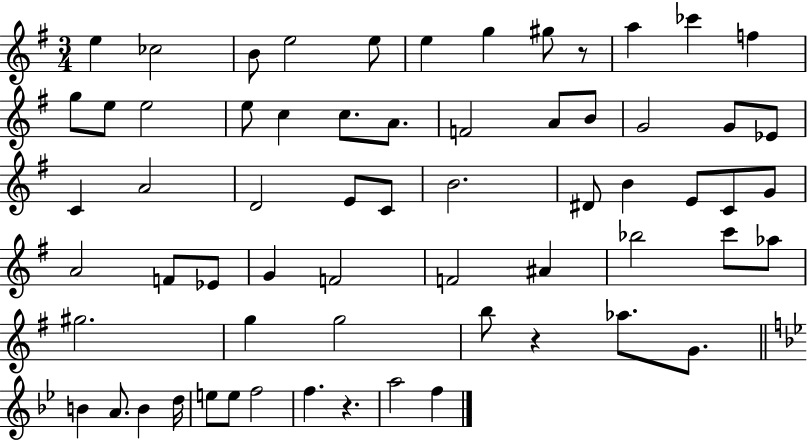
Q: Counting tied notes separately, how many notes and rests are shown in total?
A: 64